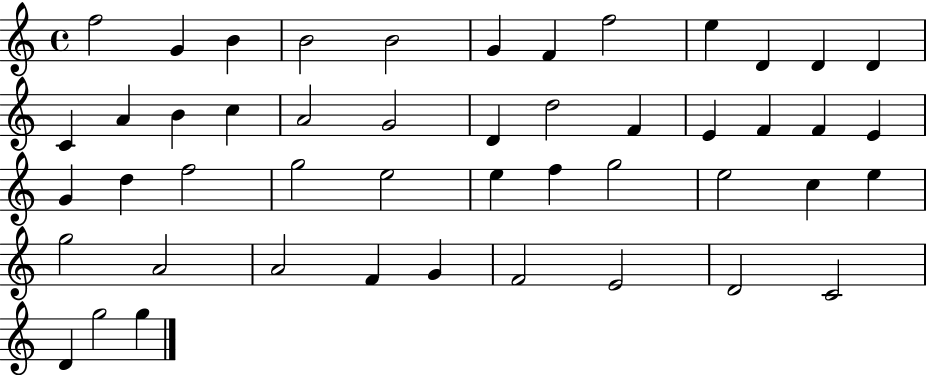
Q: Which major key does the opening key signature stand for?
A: C major